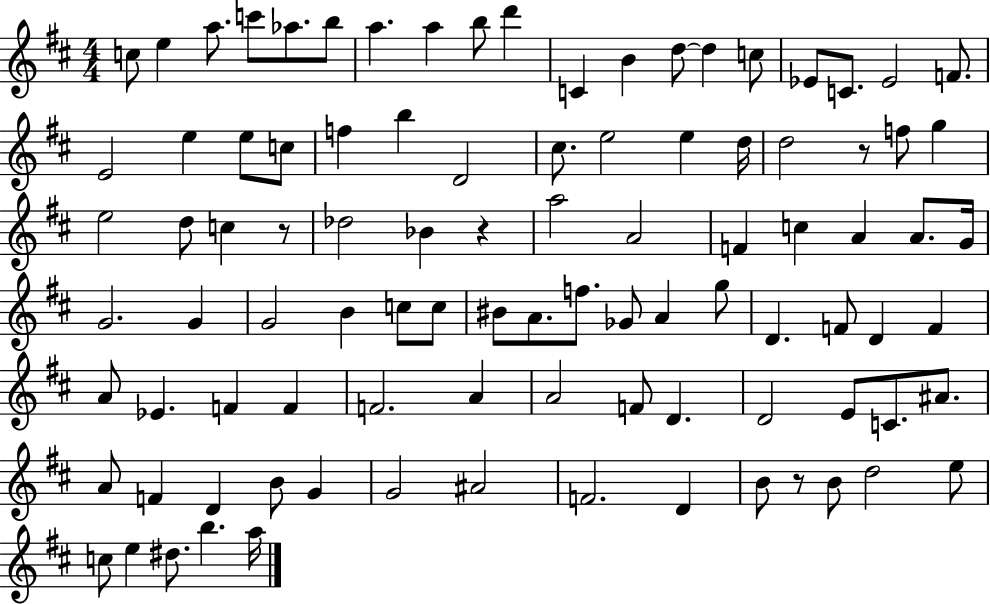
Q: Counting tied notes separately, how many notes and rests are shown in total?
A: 96